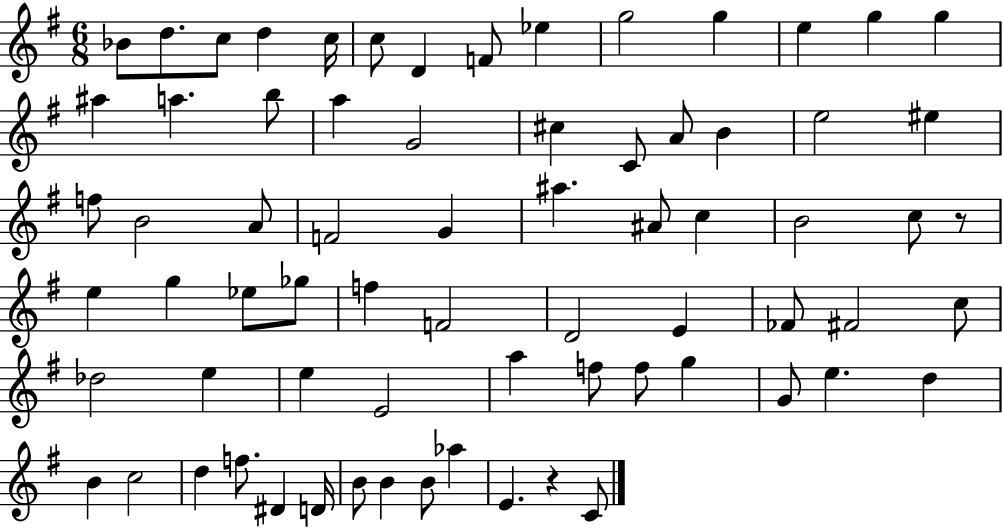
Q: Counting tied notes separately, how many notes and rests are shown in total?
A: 71